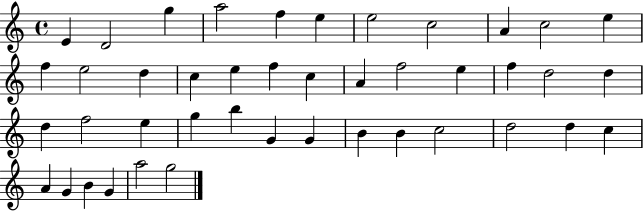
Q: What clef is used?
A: treble